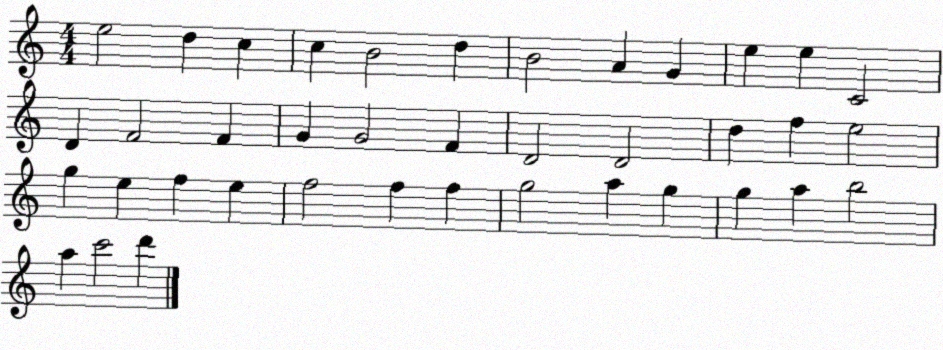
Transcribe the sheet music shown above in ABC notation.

X:1
T:
M:4/4
L:1/8
K:C
e4 d2 c2 | c2 B4 d2 | B4 A2 G2 | e2 e2 C4 |
D2 F4 F2 | G2 G4 F2 | D4 D4 | d2 f2 e4 |
g2 e2 f2 e2 | f4 f2 f2 | g4 a2 g2 | g2 a2 b4 |
a2 c'4 d'2 |]